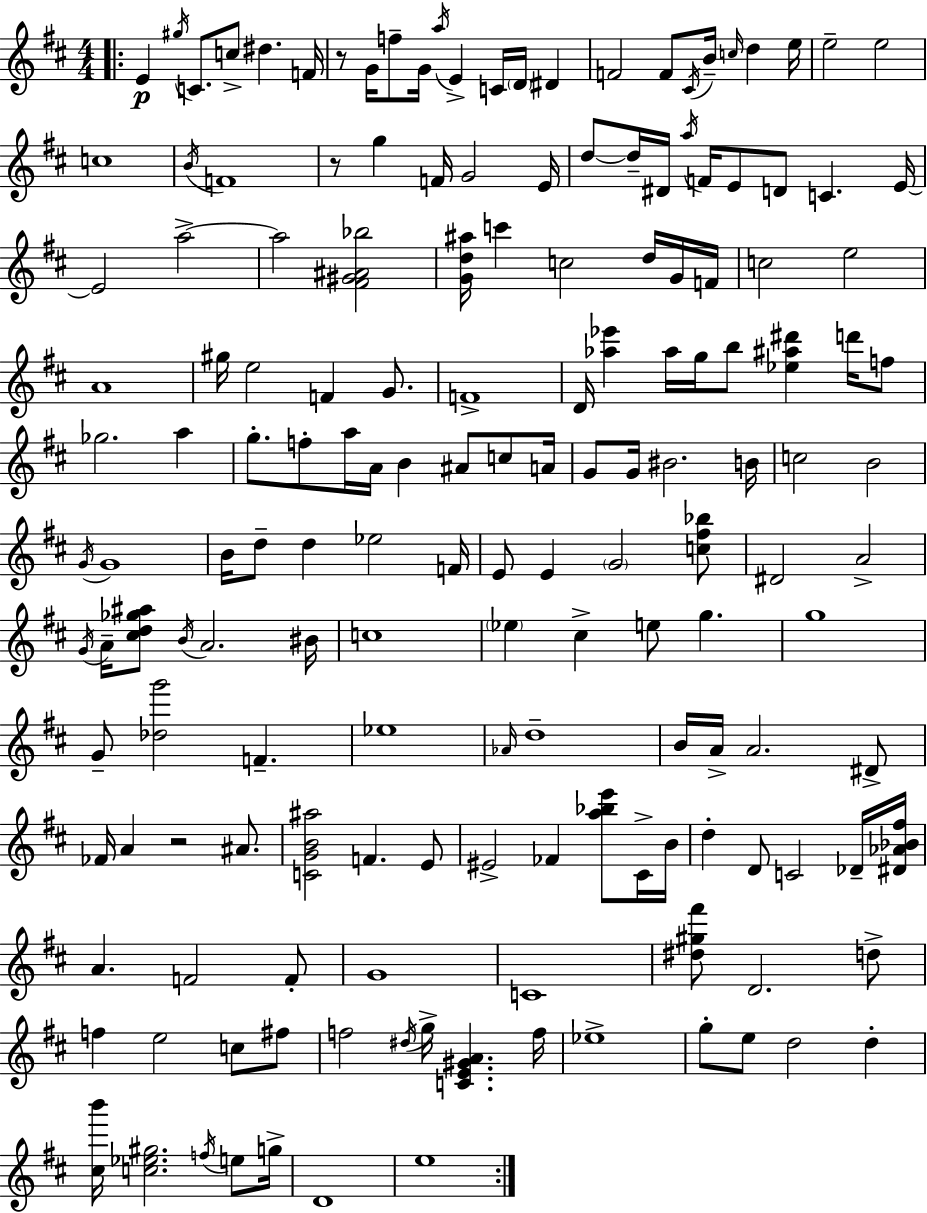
E4/q {G#5/s} C4/e. C5/e D#5/q. F4/s R/e G4/s F5/e G4/s {A5/s} E4/q C4/s D4/s D#4/q F4/h F4/e {C#4/s} B4/s {C5/s} D5/q E5/s E5/h E5/h C5/w {B4/s} F4/w R/e G5/q F4/s G4/h E4/s D5/e D5/s D#4/s {A5/s} F4/s E4/e D4/e C4/q. E4/s E4/h A5/h A5/h [F#4,G#4,A#4,Bb5]/h [G4,D5,A#5]/s C6/q C5/h D5/s G4/s F4/s C5/h E5/h A4/w G#5/s E5/h F4/q G4/e. F4/w D4/s [Ab5,Eb6]/q Ab5/s G5/s B5/e [Eb5,A#5,D#6]/q D6/s F5/e Gb5/h. A5/q G5/e. F5/e A5/s A4/s B4/q A#4/e C5/e A4/s G4/e G4/s B#4/h. B4/s C5/h B4/h {G4/s} G4/w B4/s D5/e D5/q Eb5/h F4/s E4/e E4/q G4/h [C5,F#5,Bb5]/e D#4/h A4/h {G4/s} A4/s [C#5,D5,Gb5,A#5]/e {B4/s} A4/h. B#4/s C5/w Eb5/q C#5/q E5/e G5/q. G5/w G4/e [Db5,G6]/h F4/q. Eb5/w {Ab4/s} D5/w B4/s A4/s A4/h. D#4/e Fb4/s A4/q R/h A#4/e. [C4,G4,B4,A#5]/h F4/q. E4/e E#4/h Fb4/q [A5,Bb5,E6]/e C#4/s B4/s D5/q D4/e C4/h Db4/s [D#4,Ab4,Bb4,F#5]/s A4/q. F4/h F4/e G4/w C4/w [D#5,G#5,F#6]/e D4/h. D5/e F5/q E5/h C5/e F#5/e F5/h {D#5/s} G5/s [C4,E4,G#4,A4]/q. F5/s Eb5/w G5/e E5/e D5/h D5/q [C#5,B6]/s [C5,Eb5,G#5]/h. {F5/s} E5/e G5/s D4/w E5/w